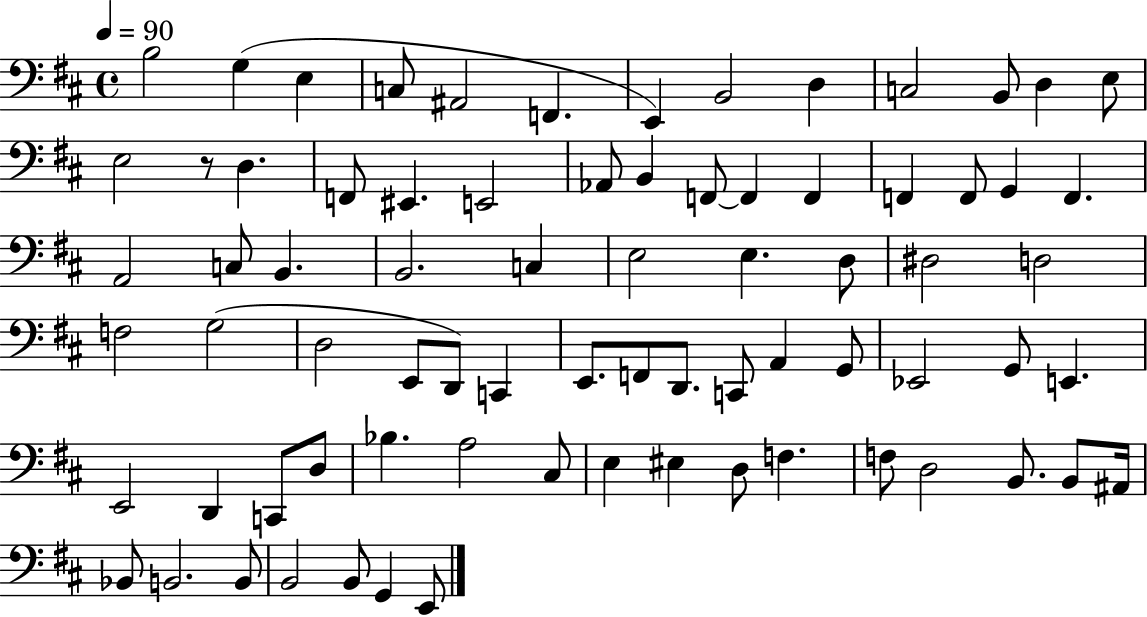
B3/h G3/q E3/q C3/e A#2/h F2/q. E2/q B2/h D3/q C3/h B2/e D3/q E3/e E3/h R/e D3/q. F2/e E#2/q. E2/h Ab2/e B2/q F2/e F2/q F2/q F2/q F2/e G2/q F2/q. A2/h C3/e B2/q. B2/h. C3/q E3/h E3/q. D3/e D#3/h D3/h F3/h G3/h D3/h E2/e D2/e C2/q E2/e. F2/e D2/e. C2/e A2/q G2/e Eb2/h G2/e E2/q. E2/h D2/q C2/e D3/e Bb3/q. A3/h C#3/e E3/q E#3/q D3/e F3/q. F3/e D3/h B2/e. B2/e A#2/s Bb2/e B2/h. B2/e B2/h B2/e G2/q E2/e